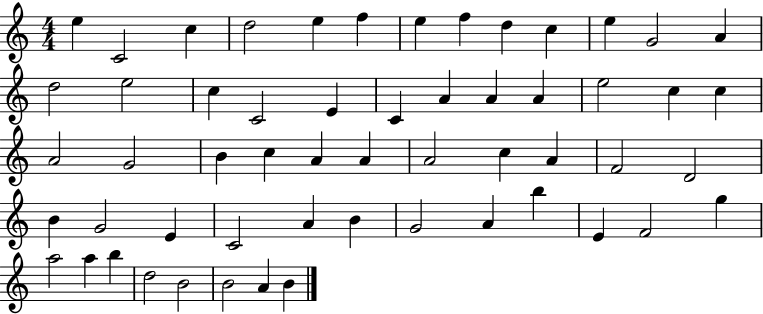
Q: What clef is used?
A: treble